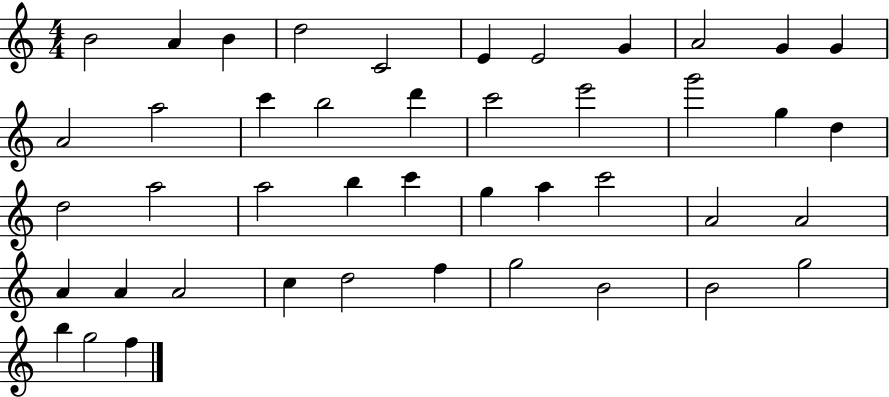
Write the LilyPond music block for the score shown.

{
  \clef treble
  \numericTimeSignature
  \time 4/4
  \key c \major
  b'2 a'4 b'4 | d''2 c'2 | e'4 e'2 g'4 | a'2 g'4 g'4 | \break a'2 a''2 | c'''4 b''2 d'''4 | c'''2 e'''2 | g'''2 g''4 d''4 | \break d''2 a''2 | a''2 b''4 c'''4 | g''4 a''4 c'''2 | a'2 a'2 | \break a'4 a'4 a'2 | c''4 d''2 f''4 | g''2 b'2 | b'2 g''2 | \break b''4 g''2 f''4 | \bar "|."
}